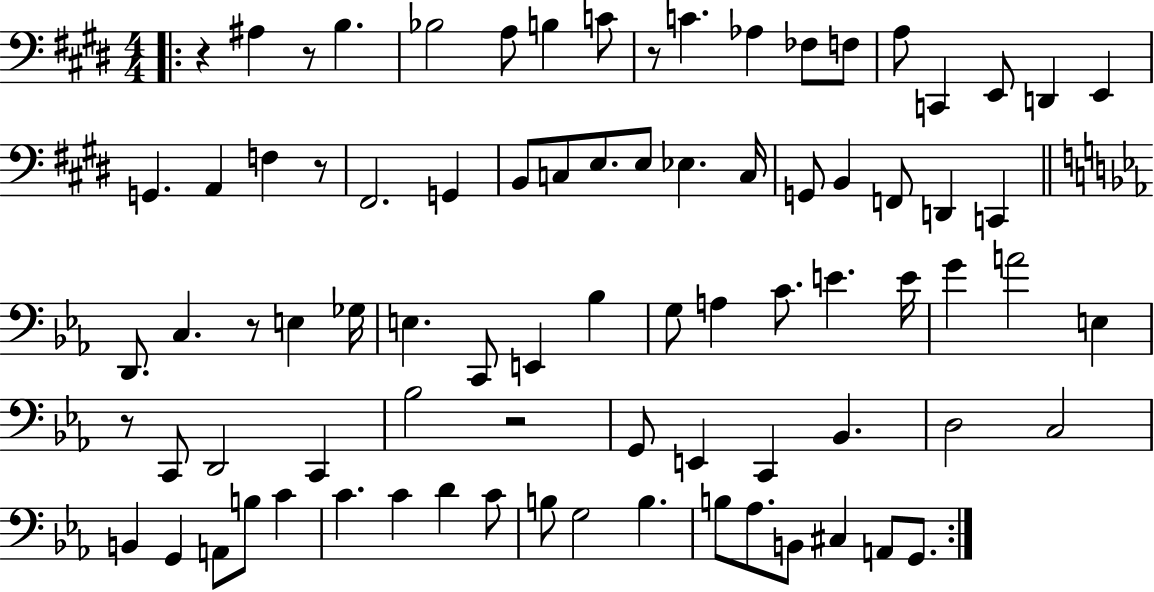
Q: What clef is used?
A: bass